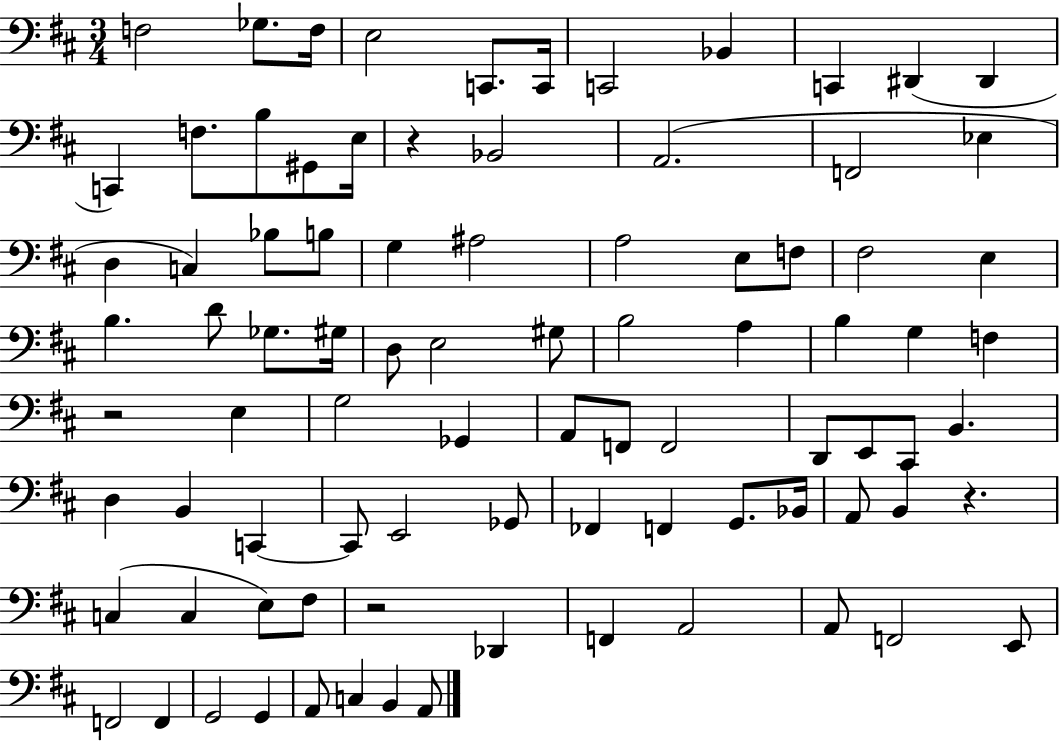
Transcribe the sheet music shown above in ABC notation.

X:1
T:
M:3/4
L:1/8
K:D clef=bass
=F,4 _G,3/2 =F,/2 | E,4 =C,,3/2 =C,,/2 | =C,,4 _B,,2 | =C,,2 (^D,,2 ^D,,2 |
=C,,2) =F,3/2 B, ^G,, E,/2 | z2 _B,,4 | (A,,6 | =F,,4 _E,2 |
D,2 =C,2) _B, =B, | G,2 ^A,4 | A,4 E, =F, | F,4 E,2 |
B,3 D _G,3/2 ^G,/2 | D, E,4 ^G, | B,4 A,2 | B,2 G,2 =F,2 |
z4 E,2 | G,4 _G,,2 | A,, =F,, =F,,4 | D,, E,, C,, B,,3 |
D,2 B,,2 =C,,2- | =C,, E,,4 _G,, | _F,,2 =F,,2 G,,3/2 _B,,/2 | A,, B,,2 z3 |
(=C,2 =C,2 E,) F, | z4 _D,,2 | =F,,2 A,,4 | A,, =F,,4 E,, |
=F,,4 =F,,2 | G,,4 G,,2 | A,, =C,2 B,,2 A,, |]